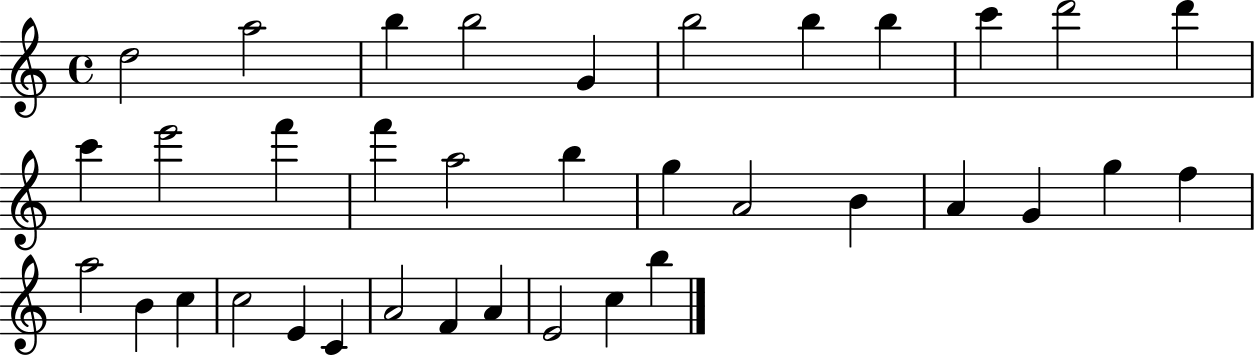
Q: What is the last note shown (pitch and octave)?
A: B5